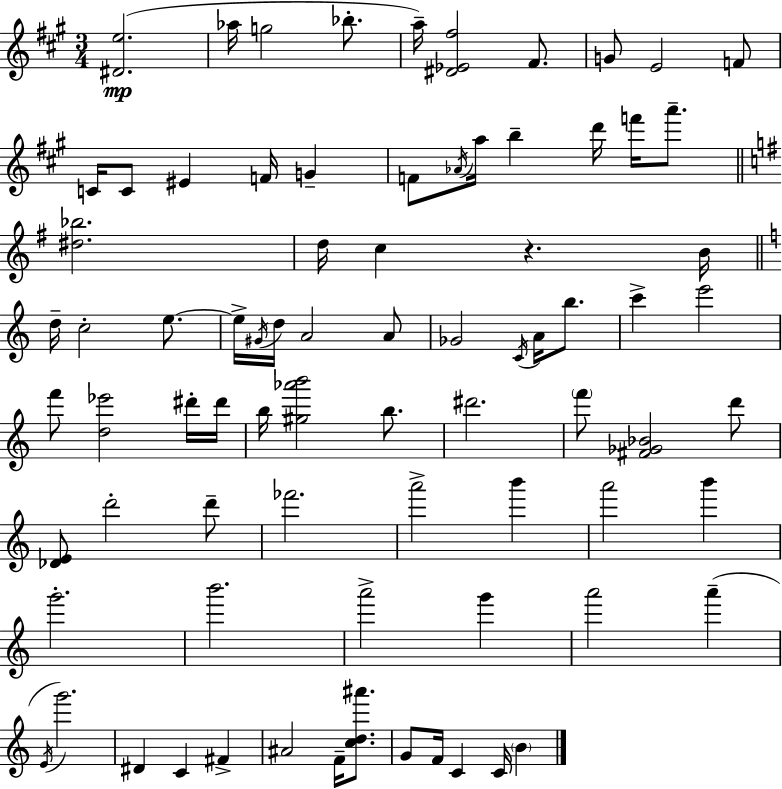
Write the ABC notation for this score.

X:1
T:
M:3/4
L:1/8
K:A
(!mp![^De]6 | _a/2 =g4 ._b3/2 | !tenuto!a/2) [^D_Ef]4 F3/2 | =G E4 =F |
=C/2 =C ^E2 =F/2 !tenuto!=G2 | =F {/_A/2} =a/2 !tenuto!b2 d'/2 =f'/2 !tenuto!=a'3/2 ||
K:G
[^d_b]6 | d/2 c2 z3 B/2 ||
K:C
!tenuto!d/2 .c4 e3/2- | !accent!e/2 {/^G/2} d/2 A4 A | _G4 {/C/2} A/2 b3/2 | !accent!c'2 e'4 |
f' [d_e']4 .^d'/2 ^d'/2 | b/2 [^g_a'b']4 b3/2 | ^d'6 | f' [^F_G_B]4 d' |
[_DE] .=d'4 !tenuto!=d' | _f'6 | !accent!a'4 b'2 | a'4 b'2 |
.g'6 | b'6 | !accent!a'4 g'2 | a'4 (!tenuto!a'2 |
{/E/2} g'6) | ^D2 C2 !accent!^F2 | ^A4 !tenuto!F/2 [cd^a']3/2 | G F/2 C2 C/2 B2 |]